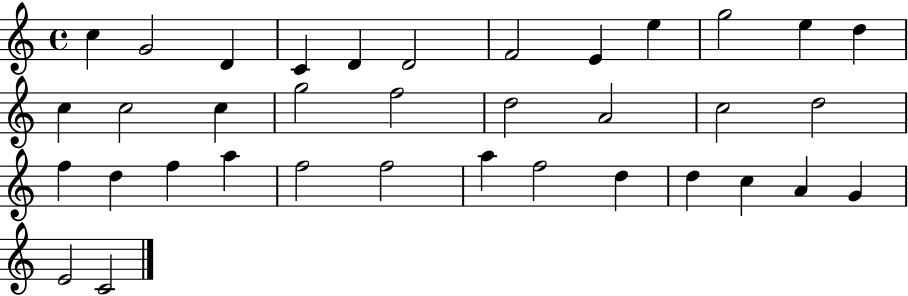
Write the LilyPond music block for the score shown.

{
  \clef treble
  \time 4/4
  \defaultTimeSignature
  \key c \major
  c''4 g'2 d'4 | c'4 d'4 d'2 | f'2 e'4 e''4 | g''2 e''4 d''4 | \break c''4 c''2 c''4 | g''2 f''2 | d''2 a'2 | c''2 d''2 | \break f''4 d''4 f''4 a''4 | f''2 f''2 | a''4 f''2 d''4 | d''4 c''4 a'4 g'4 | \break e'2 c'2 | \bar "|."
}